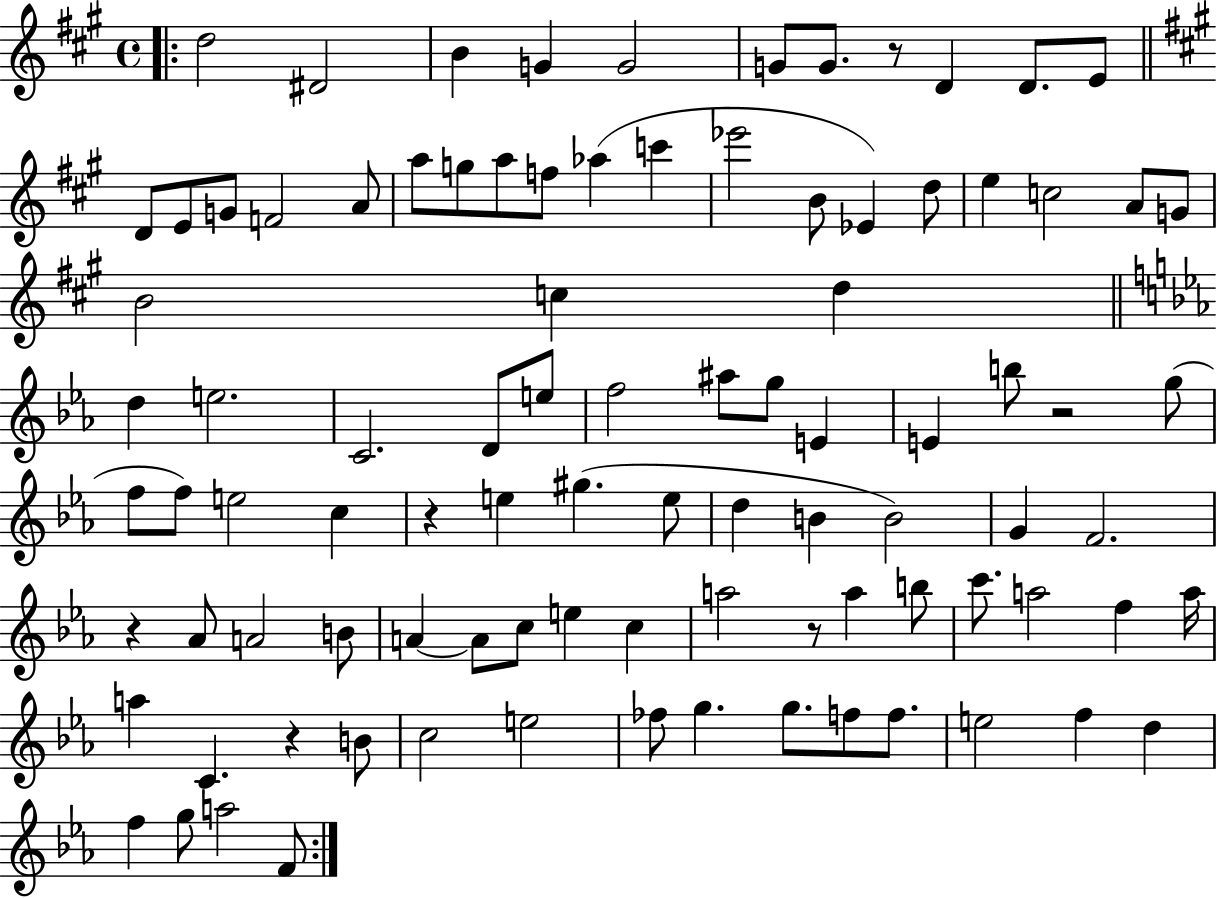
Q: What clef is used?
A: treble